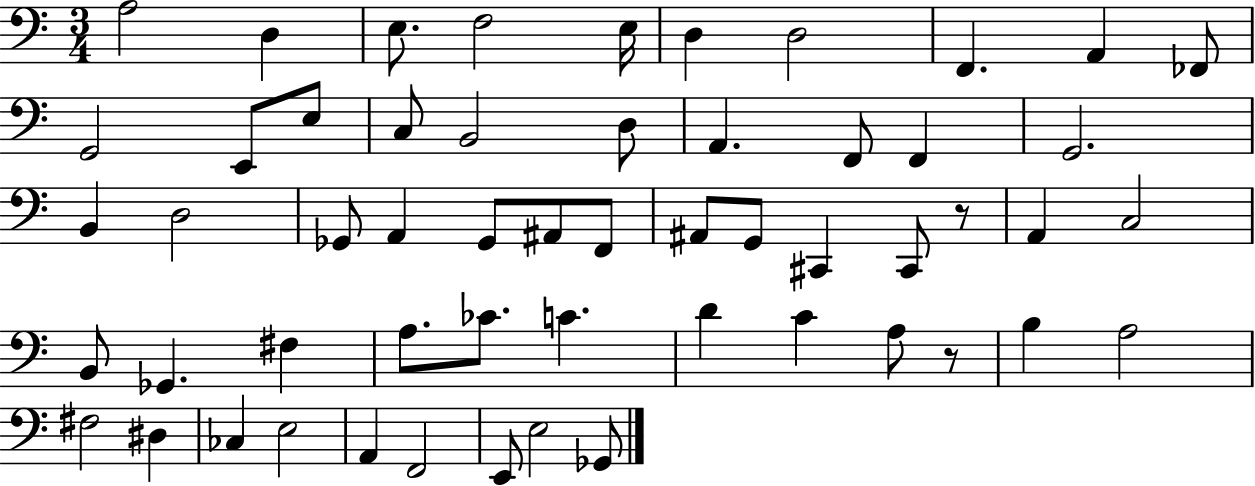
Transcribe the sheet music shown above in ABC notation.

X:1
T:
M:3/4
L:1/8
K:C clef=bass
A,4 D,2 | E,3/2 F,4 E,/2 | D,2 D,4 | F,,3 A,,2 _F,, |
G,,4 E,, E, | C, B,,4 D, | A,,3 F,, F,,2 | G,,6 |
B,,2 D,4 | _G,, A,,2 _G,, ^A,, F,, | ^A,, G,, ^C,,2 ^C,, z | A,,2 C,4 |
B,, _G,,3 ^F,2 | A,3/2 _C3/2 =C3 | D2 C2 A, z | B,2 A,4 |
^F,4 ^D,2 | _C,2 E,4 | A,,2 F,,4 | E,, E,4 _G,, |]